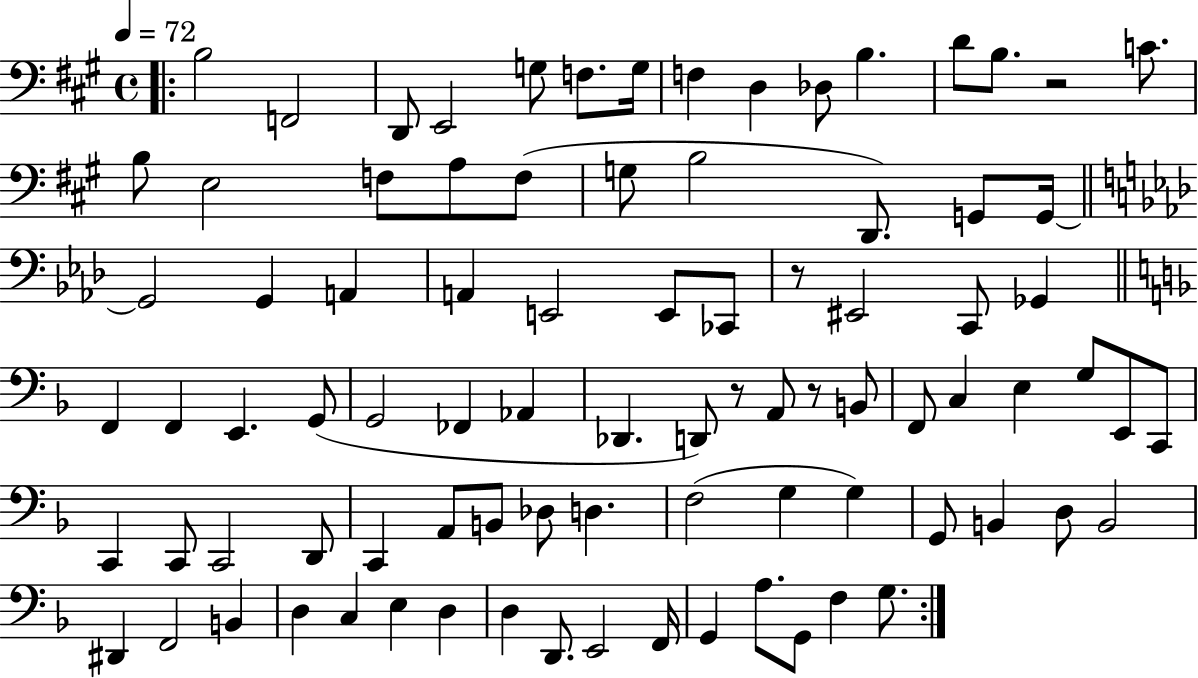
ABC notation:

X:1
T:
M:C
L:1/8
Q:1/4=72
K:A clef=bass
|: B,4 =F,,4 | D,, E,,4 =G, =F,3/2 =G,/2 | =F,2 D,2 _D, B,3 | D B,3/2 z4 =C3/2 |
B, E,4 =F, A, (=F, | =G, B,4 D,,3/2) =G,, =G,,/2- ||
K:Fm clef=bass
G,,4 G,,2 =A,,2 | =A,,2 =E,,4 =E,, _C,, | z ^E,,4 C,, _G,,2 ||
K:F clef=bass
F,,2 F,,2 E,,3 (G,, | G,,4 _F,,2 _A,,2 | _D,,3 =D,,) z A,, z =B,, | F,, C,2 E,2 G, E,, C,, |
C,,2 C,, C,,4 D,, | C,,2 A,, =B,, _D, =D,3 | (F,4 G,2 G,2) | G,, =B,,2 D, =B,,4 |
^D,,2 F,,4 =B,,2 | D,2 C,2 E,2 D,2 | D,2 D,,3/2 E,,4 F,,/2 | G,,2 A,3/2 G,, F,2 G,3/2 :|